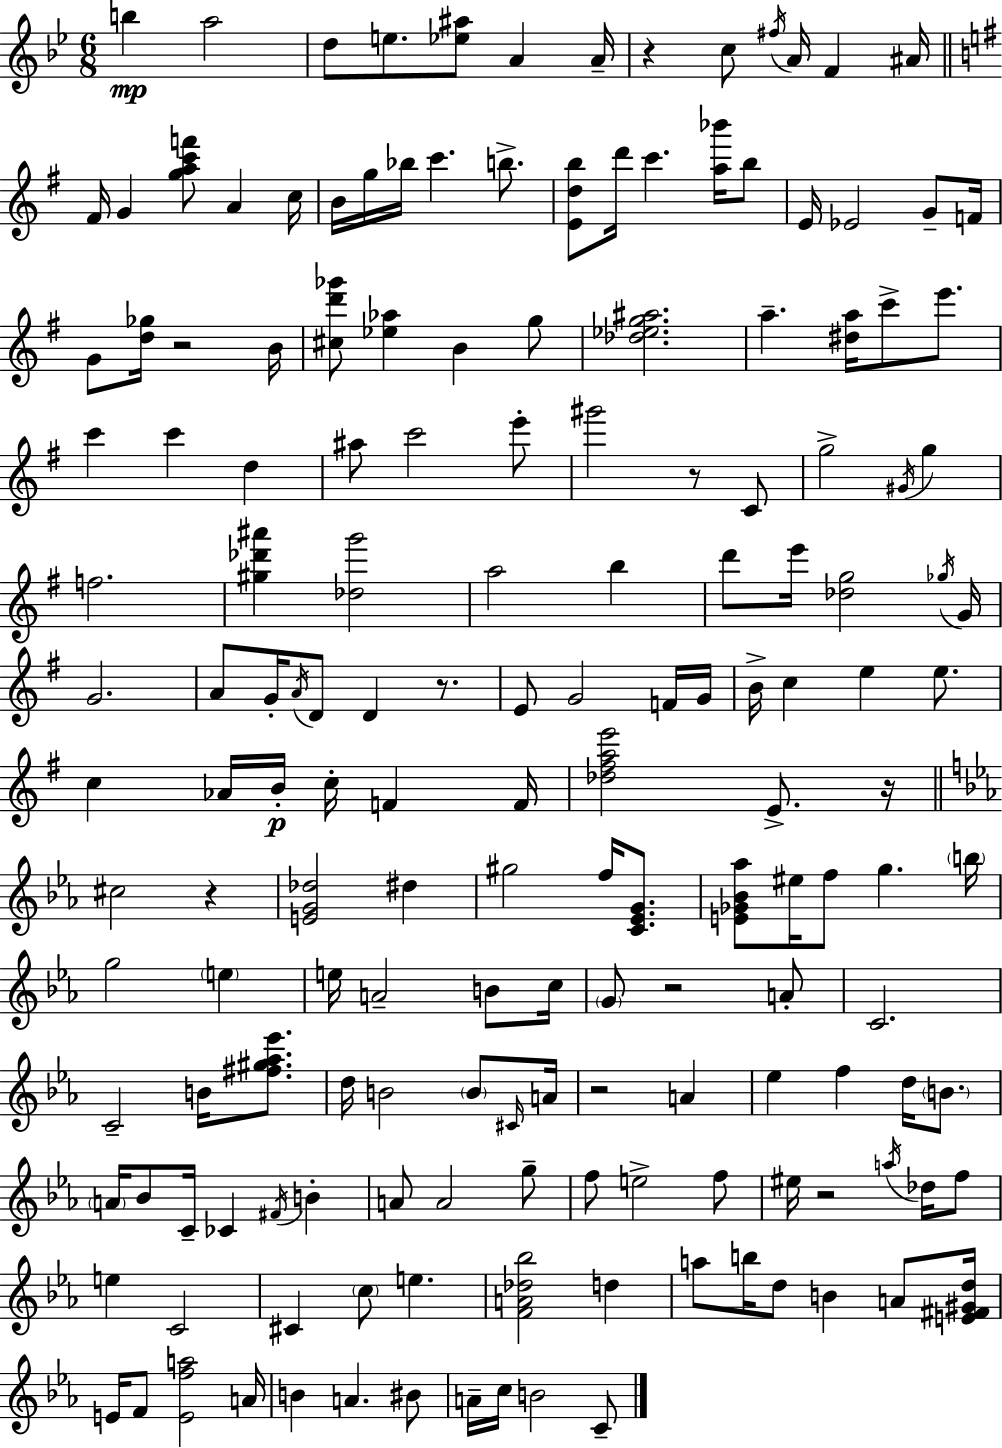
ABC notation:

X:1
T:
M:6/8
L:1/8
K:Bb
!mp!=b2 a4 | d =e3/2 [_e^a] =A2 !tenuto!=A/2 | z2 c {/^f/2} A/2 =F2 ^A/2 ||
K:G
F/2 G2 [gac'=f'] A2 c/2 | B/2 g/2 _b/2 c'3 !accent!=b3/2 | [Edb] d'/2 c'3 [a_b']/2 =b | E/2 _E4 !tenuto!G =F/2 |
G [d_g]/2 z4 B/2 | [^cd'_g'] [_e_a]2 B2 =g | [_d_eg^a]6 | !tenuto!a3 [^da]/2 !accent!c' e'3/2 |
c'2 c'2 d2 | ^a c'4 .e' | ^g'4 z C | !accent!g4 {/^G/2} =g2 |
=f6 | [^g_d'^a']2 [_d=g']4 | a4 b2 | d' e'/2 [_dg]4 {/_g/2} =G/2 |
G6 | A .G/2 {/A/2} D D2 z3/2 | E G4 =F/2 G/2 | !accent!B/2 c2 e2 e3/2 |
c2 _A/2 !p!.B/2 .c/2 =F2 =F/2 | [_dfae']4 !accent!E3/2 z/2 ||
K:Cm
^c4 z2 | [=EG_d]4 ^d2 | ^g4 f/2 [CE=G]3/2 | [=E_GBa] ^e/2 f =g3 =b/2 |
g4 =e2 | =e/2 !tenuto!=A4 =B c/2 | G z4 .=A | C6 |
!tenuto!C4 =B/2 [^f^gae']3/2 | d/2 =B4 =B {^C/2} =A/2 | z4 =A2 | e2 f2 d/2 =B3/2 |
=A/2 B !tenuto!C/2 _C2 {/^F/2} .=B2 | =A =A4 !tenuto!g | f !accent!=e4 f | ^e/2 z4 {/=a/2} _d/2 f |
=e2 C4 | ^C2 =c =e3 | [F=A_db]4 =d2 | =a =b/2 d =B2 =A [=E^F^Gd]/2 |
=E/2 F [=Ef=a]4 =A/2 | =B2 =A3 ^B | !tenuto!=A/2 c/2 =B4 !tenuto!C |]